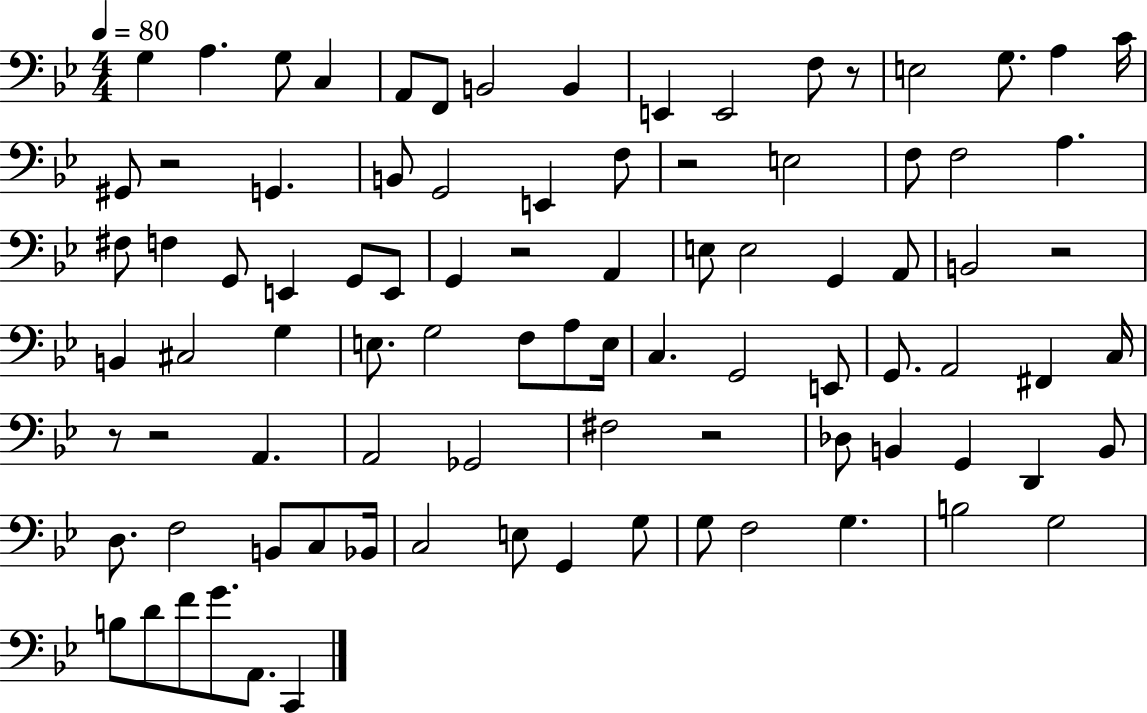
{
  \clef bass
  \numericTimeSignature
  \time 4/4
  \key bes \major
  \tempo 4 = 80
  g4 a4. g8 c4 | a,8 f,8 b,2 b,4 | e,4 e,2 f8 r8 | e2 g8. a4 c'16 | \break gis,8 r2 g,4. | b,8 g,2 e,4 f8 | r2 e2 | f8 f2 a4. | \break fis8 f4 g,8 e,4 g,8 e,8 | g,4 r2 a,4 | e8 e2 g,4 a,8 | b,2 r2 | \break b,4 cis2 g4 | e8. g2 f8 a8 e16 | c4. g,2 e,8 | g,8. a,2 fis,4 c16 | \break r8 r2 a,4. | a,2 ges,2 | fis2 r2 | des8 b,4 g,4 d,4 b,8 | \break d8. f2 b,8 c8 bes,16 | c2 e8 g,4 g8 | g8 f2 g4. | b2 g2 | \break b8 d'8 f'8 g'8. a,8. c,4 | \bar "|."
}